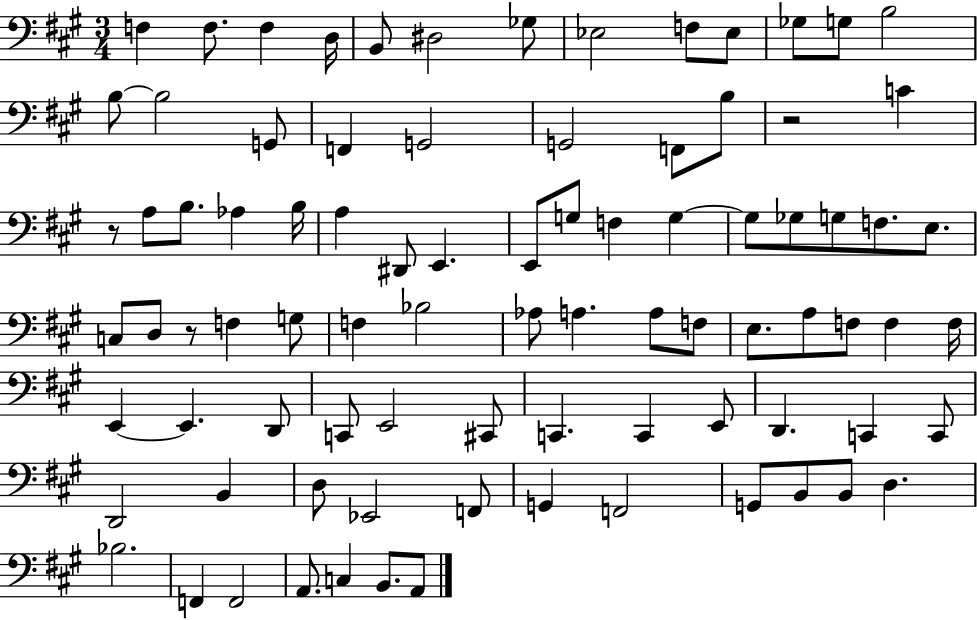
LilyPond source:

{
  \clef bass
  \numericTimeSignature
  \time 3/4
  \key a \major
  f4 f8. f4 d16 | b,8 dis2 ges8 | ees2 f8 ees8 | ges8 g8 b2 | \break b8~ b2 g,8 | f,4 g,2 | g,2 f,8 b8 | r2 c'4 | \break r8 a8 b8. aes4 b16 | a4 dis,8 e,4. | e,8 g8 f4 g4~ | g8 ges8 g8 f8. e8. | \break c8 d8 r8 f4 g8 | f4 bes2 | aes8 a4. a8 f8 | e8. a8 f8 f4 f16 | \break e,4~ e,4. d,8 | c,8 e,2 cis,8 | c,4. c,4 e,8 | d,4. c,4 c,8 | \break d,2 b,4 | d8 ees,2 f,8 | g,4 f,2 | g,8 b,8 b,8 d4. | \break bes2. | f,4 f,2 | a,8. c4 b,8. a,8 | \bar "|."
}